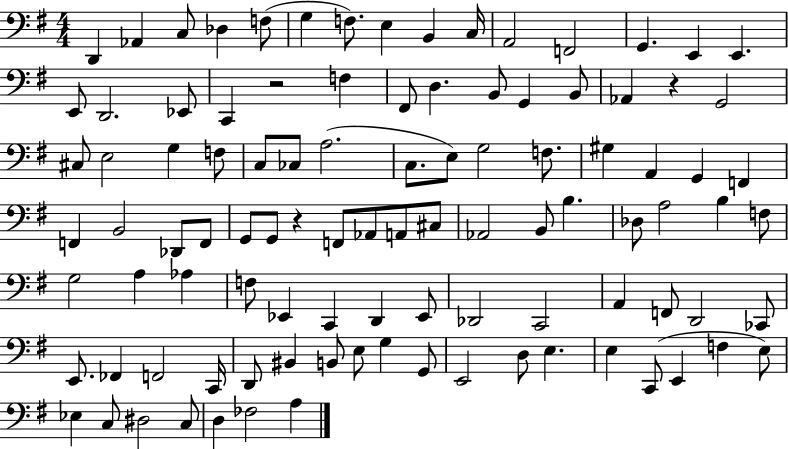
X:1
T:
M:4/4
L:1/8
K:G clef=bass
D,,2 _A,,2 C, _D,2 (=F, | G,2 =F,3/2) E,2 B,,2 C,/2 | A,,4 =F,,4 | G,,3 E,,2 E,,3 |
E,, D,,6 _E,, | C,,2 z4 =F,2 | F,, D,3 B,, G,,2 B,, | _A,,2 z2 G,,4 |
^C, E,4 G,2 =F, | C, _C, (A,6 | C,3/2 E,) G,4 =F,3/2 | ^G,2 A,,2 =G,,2 =F,,2 |
=F,,2 B,,4 _D,, =F,, | G,, G,, z2 =F,, _A,, =A,, ^C, | _A,,4 B,, B,3 | _D, A,4 B,2 =F, |
G,4 A,2 _A,2 | =F, _E,,2 C,,2 D,,2 _E,, | _D,,4 C,,4 | A,,2 =F,, D,,4 _C,, |
E,,3/2 _F,,2 =F,,4 C,,/2 | D,, ^B,,2 =B,, E, G,2 G,, | E,,4 D, E,3 | E,2 (C,, E,,2 =F,2 E,) |
_E,2 C, ^D,4 C, | D,2 _F,4 A,2 |]